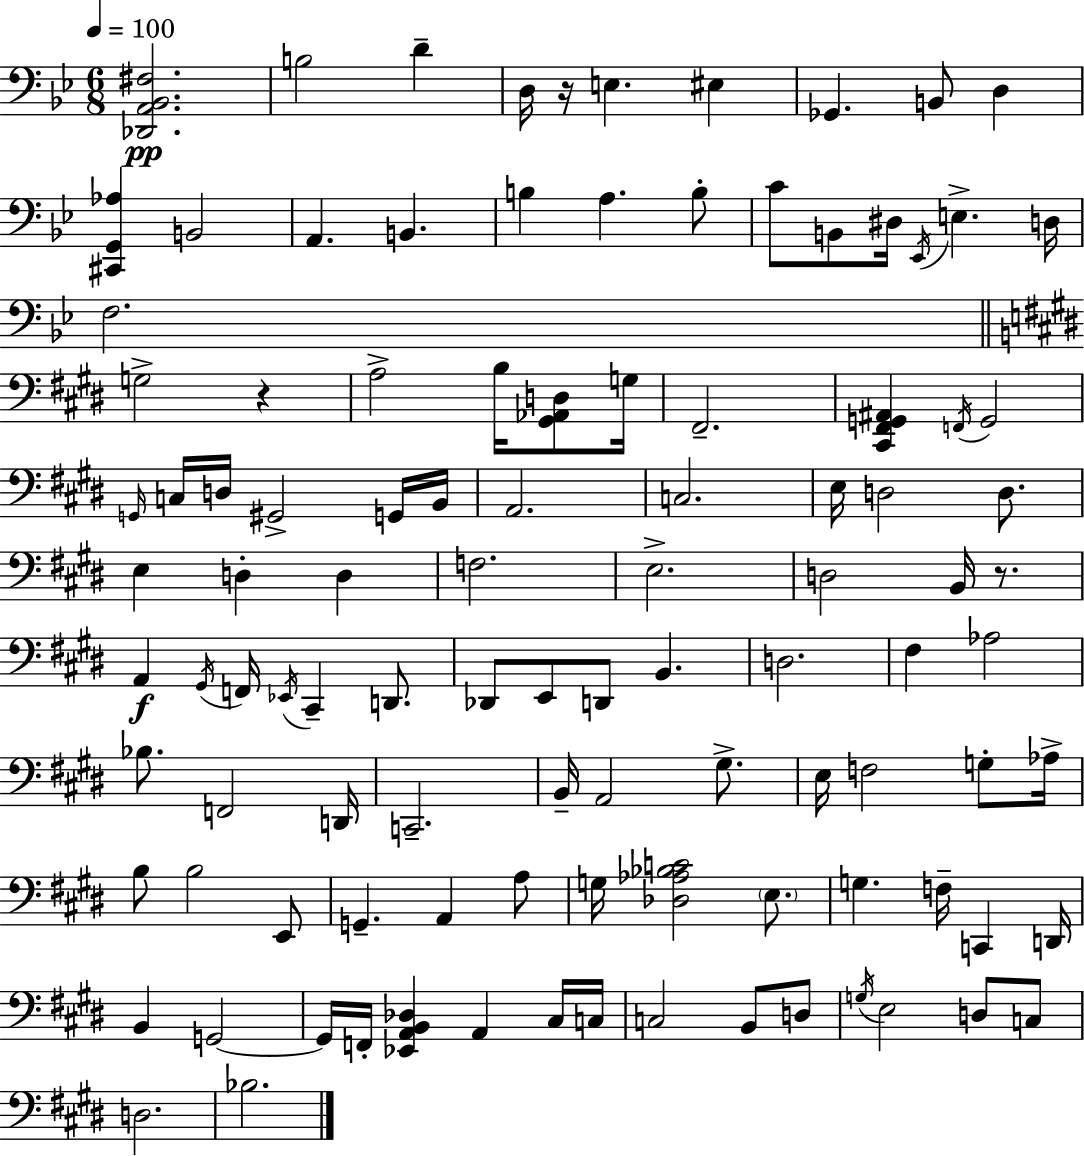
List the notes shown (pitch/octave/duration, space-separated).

[Db2,A2,Bb2,F#3]/h. B3/h D4/q D3/s R/s E3/q. E#3/q Gb2/q. B2/e D3/q [C#2,G2,Ab3]/q B2/h A2/q. B2/q. B3/q A3/q. B3/e C4/e B2/e D#3/s {Eb2/s} E3/q. D3/s F3/h. G3/h R/q A3/h B3/s [G#2,Ab2,D3]/e G3/s F#2/h. [C#2,F#2,G2,A#2]/q {F2/s} G2/h {G2/s} C3/s D3/s G#2/h G2/s B2/s A2/h. C3/h. E3/s D3/h D3/e. E3/q D3/q D3/q F3/h. E3/h. D3/h B2/s R/e. A2/q {G#2/s} F2/s {Eb2/s} C#2/q D2/e. Db2/e E2/e D2/e B2/q. D3/h. F#3/q Ab3/h Bb3/e. F2/h D2/s C2/h. B2/s A2/h G#3/e. E3/s F3/h G3/e Ab3/s B3/e B3/h E2/e G2/q. A2/q A3/e G3/s [Db3,Ab3,Bb3,C4]/h E3/e. G3/q. F3/s C2/q D2/s B2/q G2/h G2/s F2/s [Eb2,A2,B2,Db3]/q A2/q C#3/s C3/s C3/h B2/e D3/e {G3/s} E3/h D3/e C3/e D3/h. Bb3/h.